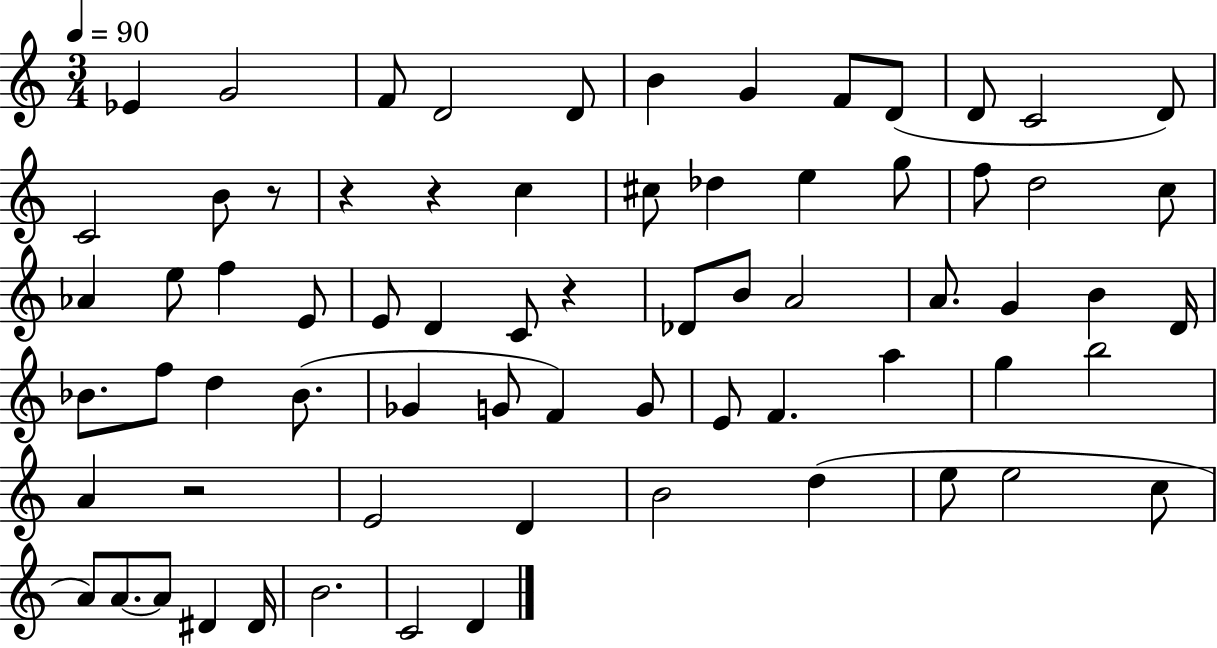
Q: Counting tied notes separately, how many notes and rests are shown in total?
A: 70